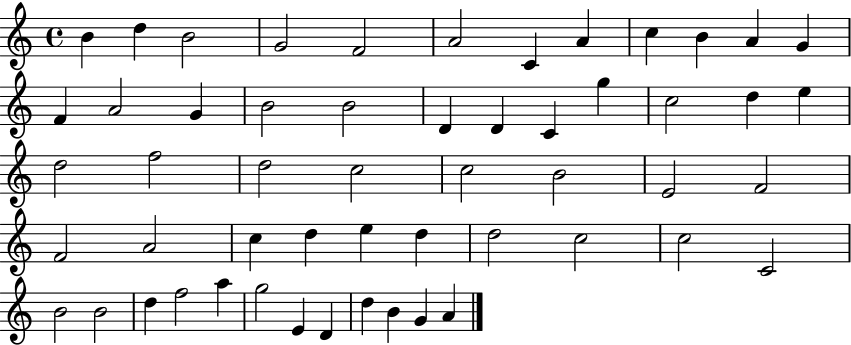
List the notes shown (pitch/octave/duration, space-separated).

B4/q D5/q B4/h G4/h F4/h A4/h C4/q A4/q C5/q B4/q A4/q G4/q F4/q A4/h G4/q B4/h B4/h D4/q D4/q C4/q G5/q C5/h D5/q E5/q D5/h F5/h D5/h C5/h C5/h B4/h E4/h F4/h F4/h A4/h C5/q D5/q E5/q D5/q D5/h C5/h C5/h C4/h B4/h B4/h D5/q F5/h A5/q G5/h E4/q D4/q D5/q B4/q G4/q A4/q